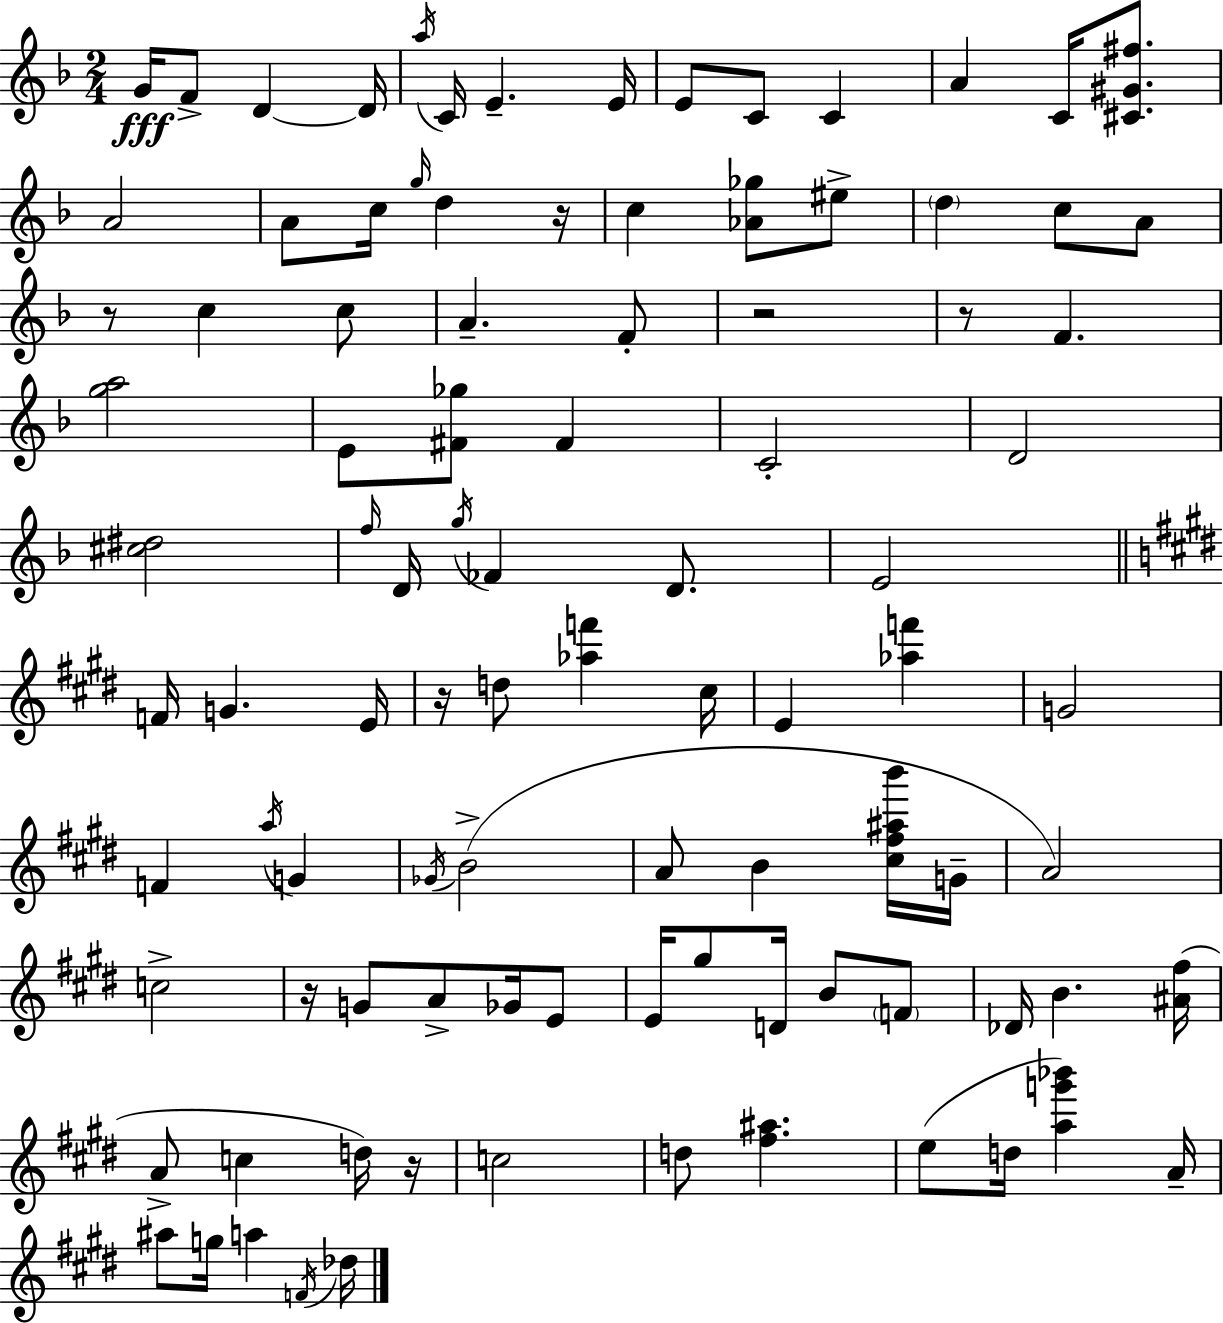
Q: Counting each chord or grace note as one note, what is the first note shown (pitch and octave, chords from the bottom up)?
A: G4